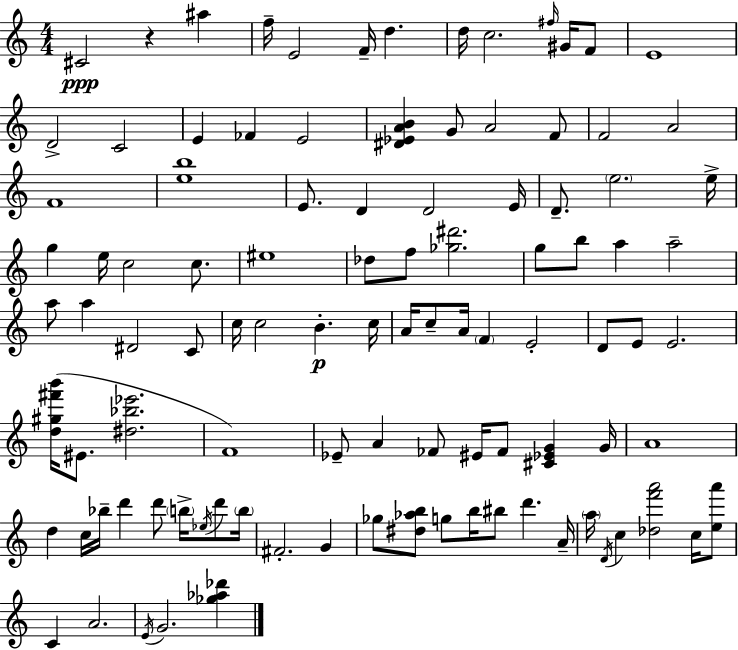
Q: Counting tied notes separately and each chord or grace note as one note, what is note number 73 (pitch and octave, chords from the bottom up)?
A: D5